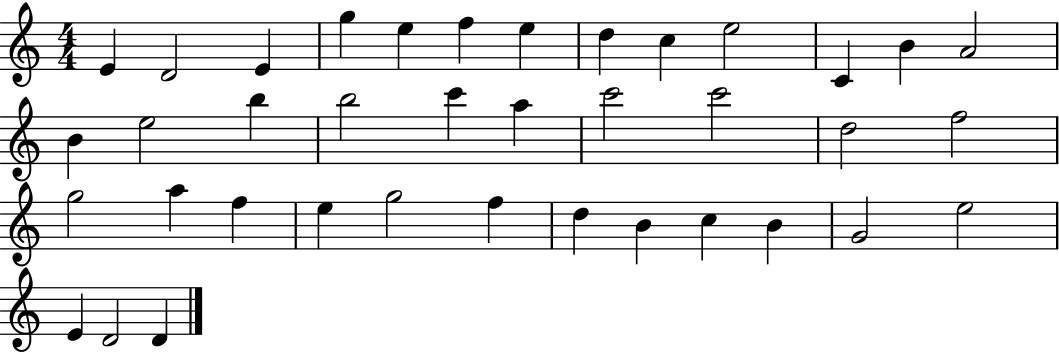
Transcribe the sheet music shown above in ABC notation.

X:1
T:
M:4/4
L:1/8
K:C
E2 D4 E2 | g2 e2 f2 e2 | d2 c2 e4 | C2 B2 A4 |
B2 e4 b2 | b4 c'2 a2 | c'4 c'4 | d4 f4 |
g4 a2 f2 | e2 g4 f2 | d2 B2 c2 B2 | G4 e4 |
E2 D4 D2 |]